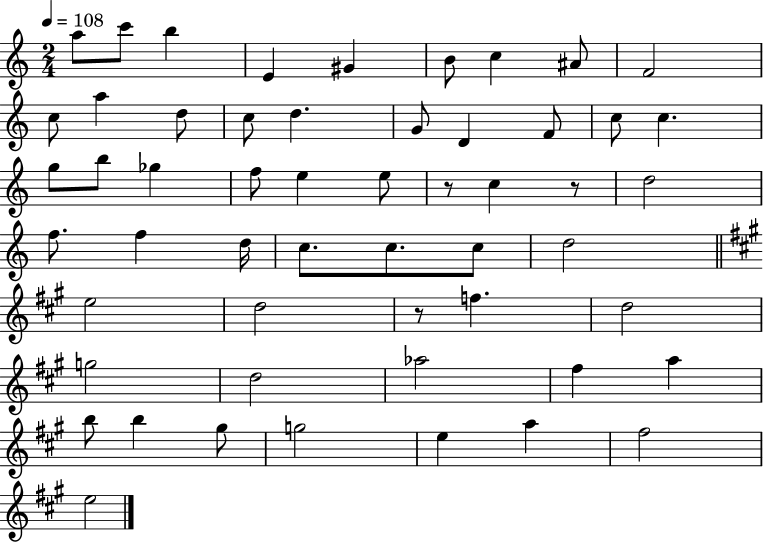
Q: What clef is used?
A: treble